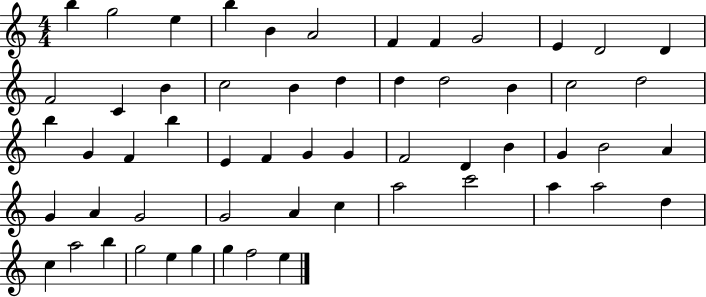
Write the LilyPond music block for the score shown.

{
  \clef treble
  \numericTimeSignature
  \time 4/4
  \key c \major
  b''4 g''2 e''4 | b''4 b'4 a'2 | f'4 f'4 g'2 | e'4 d'2 d'4 | \break f'2 c'4 b'4 | c''2 b'4 d''4 | d''4 d''2 b'4 | c''2 d''2 | \break b''4 g'4 f'4 b''4 | e'4 f'4 g'4 g'4 | f'2 d'4 b'4 | g'4 b'2 a'4 | \break g'4 a'4 g'2 | g'2 a'4 c''4 | a''2 c'''2 | a''4 a''2 d''4 | \break c''4 a''2 b''4 | g''2 e''4 g''4 | g''4 f''2 e''4 | \bar "|."
}